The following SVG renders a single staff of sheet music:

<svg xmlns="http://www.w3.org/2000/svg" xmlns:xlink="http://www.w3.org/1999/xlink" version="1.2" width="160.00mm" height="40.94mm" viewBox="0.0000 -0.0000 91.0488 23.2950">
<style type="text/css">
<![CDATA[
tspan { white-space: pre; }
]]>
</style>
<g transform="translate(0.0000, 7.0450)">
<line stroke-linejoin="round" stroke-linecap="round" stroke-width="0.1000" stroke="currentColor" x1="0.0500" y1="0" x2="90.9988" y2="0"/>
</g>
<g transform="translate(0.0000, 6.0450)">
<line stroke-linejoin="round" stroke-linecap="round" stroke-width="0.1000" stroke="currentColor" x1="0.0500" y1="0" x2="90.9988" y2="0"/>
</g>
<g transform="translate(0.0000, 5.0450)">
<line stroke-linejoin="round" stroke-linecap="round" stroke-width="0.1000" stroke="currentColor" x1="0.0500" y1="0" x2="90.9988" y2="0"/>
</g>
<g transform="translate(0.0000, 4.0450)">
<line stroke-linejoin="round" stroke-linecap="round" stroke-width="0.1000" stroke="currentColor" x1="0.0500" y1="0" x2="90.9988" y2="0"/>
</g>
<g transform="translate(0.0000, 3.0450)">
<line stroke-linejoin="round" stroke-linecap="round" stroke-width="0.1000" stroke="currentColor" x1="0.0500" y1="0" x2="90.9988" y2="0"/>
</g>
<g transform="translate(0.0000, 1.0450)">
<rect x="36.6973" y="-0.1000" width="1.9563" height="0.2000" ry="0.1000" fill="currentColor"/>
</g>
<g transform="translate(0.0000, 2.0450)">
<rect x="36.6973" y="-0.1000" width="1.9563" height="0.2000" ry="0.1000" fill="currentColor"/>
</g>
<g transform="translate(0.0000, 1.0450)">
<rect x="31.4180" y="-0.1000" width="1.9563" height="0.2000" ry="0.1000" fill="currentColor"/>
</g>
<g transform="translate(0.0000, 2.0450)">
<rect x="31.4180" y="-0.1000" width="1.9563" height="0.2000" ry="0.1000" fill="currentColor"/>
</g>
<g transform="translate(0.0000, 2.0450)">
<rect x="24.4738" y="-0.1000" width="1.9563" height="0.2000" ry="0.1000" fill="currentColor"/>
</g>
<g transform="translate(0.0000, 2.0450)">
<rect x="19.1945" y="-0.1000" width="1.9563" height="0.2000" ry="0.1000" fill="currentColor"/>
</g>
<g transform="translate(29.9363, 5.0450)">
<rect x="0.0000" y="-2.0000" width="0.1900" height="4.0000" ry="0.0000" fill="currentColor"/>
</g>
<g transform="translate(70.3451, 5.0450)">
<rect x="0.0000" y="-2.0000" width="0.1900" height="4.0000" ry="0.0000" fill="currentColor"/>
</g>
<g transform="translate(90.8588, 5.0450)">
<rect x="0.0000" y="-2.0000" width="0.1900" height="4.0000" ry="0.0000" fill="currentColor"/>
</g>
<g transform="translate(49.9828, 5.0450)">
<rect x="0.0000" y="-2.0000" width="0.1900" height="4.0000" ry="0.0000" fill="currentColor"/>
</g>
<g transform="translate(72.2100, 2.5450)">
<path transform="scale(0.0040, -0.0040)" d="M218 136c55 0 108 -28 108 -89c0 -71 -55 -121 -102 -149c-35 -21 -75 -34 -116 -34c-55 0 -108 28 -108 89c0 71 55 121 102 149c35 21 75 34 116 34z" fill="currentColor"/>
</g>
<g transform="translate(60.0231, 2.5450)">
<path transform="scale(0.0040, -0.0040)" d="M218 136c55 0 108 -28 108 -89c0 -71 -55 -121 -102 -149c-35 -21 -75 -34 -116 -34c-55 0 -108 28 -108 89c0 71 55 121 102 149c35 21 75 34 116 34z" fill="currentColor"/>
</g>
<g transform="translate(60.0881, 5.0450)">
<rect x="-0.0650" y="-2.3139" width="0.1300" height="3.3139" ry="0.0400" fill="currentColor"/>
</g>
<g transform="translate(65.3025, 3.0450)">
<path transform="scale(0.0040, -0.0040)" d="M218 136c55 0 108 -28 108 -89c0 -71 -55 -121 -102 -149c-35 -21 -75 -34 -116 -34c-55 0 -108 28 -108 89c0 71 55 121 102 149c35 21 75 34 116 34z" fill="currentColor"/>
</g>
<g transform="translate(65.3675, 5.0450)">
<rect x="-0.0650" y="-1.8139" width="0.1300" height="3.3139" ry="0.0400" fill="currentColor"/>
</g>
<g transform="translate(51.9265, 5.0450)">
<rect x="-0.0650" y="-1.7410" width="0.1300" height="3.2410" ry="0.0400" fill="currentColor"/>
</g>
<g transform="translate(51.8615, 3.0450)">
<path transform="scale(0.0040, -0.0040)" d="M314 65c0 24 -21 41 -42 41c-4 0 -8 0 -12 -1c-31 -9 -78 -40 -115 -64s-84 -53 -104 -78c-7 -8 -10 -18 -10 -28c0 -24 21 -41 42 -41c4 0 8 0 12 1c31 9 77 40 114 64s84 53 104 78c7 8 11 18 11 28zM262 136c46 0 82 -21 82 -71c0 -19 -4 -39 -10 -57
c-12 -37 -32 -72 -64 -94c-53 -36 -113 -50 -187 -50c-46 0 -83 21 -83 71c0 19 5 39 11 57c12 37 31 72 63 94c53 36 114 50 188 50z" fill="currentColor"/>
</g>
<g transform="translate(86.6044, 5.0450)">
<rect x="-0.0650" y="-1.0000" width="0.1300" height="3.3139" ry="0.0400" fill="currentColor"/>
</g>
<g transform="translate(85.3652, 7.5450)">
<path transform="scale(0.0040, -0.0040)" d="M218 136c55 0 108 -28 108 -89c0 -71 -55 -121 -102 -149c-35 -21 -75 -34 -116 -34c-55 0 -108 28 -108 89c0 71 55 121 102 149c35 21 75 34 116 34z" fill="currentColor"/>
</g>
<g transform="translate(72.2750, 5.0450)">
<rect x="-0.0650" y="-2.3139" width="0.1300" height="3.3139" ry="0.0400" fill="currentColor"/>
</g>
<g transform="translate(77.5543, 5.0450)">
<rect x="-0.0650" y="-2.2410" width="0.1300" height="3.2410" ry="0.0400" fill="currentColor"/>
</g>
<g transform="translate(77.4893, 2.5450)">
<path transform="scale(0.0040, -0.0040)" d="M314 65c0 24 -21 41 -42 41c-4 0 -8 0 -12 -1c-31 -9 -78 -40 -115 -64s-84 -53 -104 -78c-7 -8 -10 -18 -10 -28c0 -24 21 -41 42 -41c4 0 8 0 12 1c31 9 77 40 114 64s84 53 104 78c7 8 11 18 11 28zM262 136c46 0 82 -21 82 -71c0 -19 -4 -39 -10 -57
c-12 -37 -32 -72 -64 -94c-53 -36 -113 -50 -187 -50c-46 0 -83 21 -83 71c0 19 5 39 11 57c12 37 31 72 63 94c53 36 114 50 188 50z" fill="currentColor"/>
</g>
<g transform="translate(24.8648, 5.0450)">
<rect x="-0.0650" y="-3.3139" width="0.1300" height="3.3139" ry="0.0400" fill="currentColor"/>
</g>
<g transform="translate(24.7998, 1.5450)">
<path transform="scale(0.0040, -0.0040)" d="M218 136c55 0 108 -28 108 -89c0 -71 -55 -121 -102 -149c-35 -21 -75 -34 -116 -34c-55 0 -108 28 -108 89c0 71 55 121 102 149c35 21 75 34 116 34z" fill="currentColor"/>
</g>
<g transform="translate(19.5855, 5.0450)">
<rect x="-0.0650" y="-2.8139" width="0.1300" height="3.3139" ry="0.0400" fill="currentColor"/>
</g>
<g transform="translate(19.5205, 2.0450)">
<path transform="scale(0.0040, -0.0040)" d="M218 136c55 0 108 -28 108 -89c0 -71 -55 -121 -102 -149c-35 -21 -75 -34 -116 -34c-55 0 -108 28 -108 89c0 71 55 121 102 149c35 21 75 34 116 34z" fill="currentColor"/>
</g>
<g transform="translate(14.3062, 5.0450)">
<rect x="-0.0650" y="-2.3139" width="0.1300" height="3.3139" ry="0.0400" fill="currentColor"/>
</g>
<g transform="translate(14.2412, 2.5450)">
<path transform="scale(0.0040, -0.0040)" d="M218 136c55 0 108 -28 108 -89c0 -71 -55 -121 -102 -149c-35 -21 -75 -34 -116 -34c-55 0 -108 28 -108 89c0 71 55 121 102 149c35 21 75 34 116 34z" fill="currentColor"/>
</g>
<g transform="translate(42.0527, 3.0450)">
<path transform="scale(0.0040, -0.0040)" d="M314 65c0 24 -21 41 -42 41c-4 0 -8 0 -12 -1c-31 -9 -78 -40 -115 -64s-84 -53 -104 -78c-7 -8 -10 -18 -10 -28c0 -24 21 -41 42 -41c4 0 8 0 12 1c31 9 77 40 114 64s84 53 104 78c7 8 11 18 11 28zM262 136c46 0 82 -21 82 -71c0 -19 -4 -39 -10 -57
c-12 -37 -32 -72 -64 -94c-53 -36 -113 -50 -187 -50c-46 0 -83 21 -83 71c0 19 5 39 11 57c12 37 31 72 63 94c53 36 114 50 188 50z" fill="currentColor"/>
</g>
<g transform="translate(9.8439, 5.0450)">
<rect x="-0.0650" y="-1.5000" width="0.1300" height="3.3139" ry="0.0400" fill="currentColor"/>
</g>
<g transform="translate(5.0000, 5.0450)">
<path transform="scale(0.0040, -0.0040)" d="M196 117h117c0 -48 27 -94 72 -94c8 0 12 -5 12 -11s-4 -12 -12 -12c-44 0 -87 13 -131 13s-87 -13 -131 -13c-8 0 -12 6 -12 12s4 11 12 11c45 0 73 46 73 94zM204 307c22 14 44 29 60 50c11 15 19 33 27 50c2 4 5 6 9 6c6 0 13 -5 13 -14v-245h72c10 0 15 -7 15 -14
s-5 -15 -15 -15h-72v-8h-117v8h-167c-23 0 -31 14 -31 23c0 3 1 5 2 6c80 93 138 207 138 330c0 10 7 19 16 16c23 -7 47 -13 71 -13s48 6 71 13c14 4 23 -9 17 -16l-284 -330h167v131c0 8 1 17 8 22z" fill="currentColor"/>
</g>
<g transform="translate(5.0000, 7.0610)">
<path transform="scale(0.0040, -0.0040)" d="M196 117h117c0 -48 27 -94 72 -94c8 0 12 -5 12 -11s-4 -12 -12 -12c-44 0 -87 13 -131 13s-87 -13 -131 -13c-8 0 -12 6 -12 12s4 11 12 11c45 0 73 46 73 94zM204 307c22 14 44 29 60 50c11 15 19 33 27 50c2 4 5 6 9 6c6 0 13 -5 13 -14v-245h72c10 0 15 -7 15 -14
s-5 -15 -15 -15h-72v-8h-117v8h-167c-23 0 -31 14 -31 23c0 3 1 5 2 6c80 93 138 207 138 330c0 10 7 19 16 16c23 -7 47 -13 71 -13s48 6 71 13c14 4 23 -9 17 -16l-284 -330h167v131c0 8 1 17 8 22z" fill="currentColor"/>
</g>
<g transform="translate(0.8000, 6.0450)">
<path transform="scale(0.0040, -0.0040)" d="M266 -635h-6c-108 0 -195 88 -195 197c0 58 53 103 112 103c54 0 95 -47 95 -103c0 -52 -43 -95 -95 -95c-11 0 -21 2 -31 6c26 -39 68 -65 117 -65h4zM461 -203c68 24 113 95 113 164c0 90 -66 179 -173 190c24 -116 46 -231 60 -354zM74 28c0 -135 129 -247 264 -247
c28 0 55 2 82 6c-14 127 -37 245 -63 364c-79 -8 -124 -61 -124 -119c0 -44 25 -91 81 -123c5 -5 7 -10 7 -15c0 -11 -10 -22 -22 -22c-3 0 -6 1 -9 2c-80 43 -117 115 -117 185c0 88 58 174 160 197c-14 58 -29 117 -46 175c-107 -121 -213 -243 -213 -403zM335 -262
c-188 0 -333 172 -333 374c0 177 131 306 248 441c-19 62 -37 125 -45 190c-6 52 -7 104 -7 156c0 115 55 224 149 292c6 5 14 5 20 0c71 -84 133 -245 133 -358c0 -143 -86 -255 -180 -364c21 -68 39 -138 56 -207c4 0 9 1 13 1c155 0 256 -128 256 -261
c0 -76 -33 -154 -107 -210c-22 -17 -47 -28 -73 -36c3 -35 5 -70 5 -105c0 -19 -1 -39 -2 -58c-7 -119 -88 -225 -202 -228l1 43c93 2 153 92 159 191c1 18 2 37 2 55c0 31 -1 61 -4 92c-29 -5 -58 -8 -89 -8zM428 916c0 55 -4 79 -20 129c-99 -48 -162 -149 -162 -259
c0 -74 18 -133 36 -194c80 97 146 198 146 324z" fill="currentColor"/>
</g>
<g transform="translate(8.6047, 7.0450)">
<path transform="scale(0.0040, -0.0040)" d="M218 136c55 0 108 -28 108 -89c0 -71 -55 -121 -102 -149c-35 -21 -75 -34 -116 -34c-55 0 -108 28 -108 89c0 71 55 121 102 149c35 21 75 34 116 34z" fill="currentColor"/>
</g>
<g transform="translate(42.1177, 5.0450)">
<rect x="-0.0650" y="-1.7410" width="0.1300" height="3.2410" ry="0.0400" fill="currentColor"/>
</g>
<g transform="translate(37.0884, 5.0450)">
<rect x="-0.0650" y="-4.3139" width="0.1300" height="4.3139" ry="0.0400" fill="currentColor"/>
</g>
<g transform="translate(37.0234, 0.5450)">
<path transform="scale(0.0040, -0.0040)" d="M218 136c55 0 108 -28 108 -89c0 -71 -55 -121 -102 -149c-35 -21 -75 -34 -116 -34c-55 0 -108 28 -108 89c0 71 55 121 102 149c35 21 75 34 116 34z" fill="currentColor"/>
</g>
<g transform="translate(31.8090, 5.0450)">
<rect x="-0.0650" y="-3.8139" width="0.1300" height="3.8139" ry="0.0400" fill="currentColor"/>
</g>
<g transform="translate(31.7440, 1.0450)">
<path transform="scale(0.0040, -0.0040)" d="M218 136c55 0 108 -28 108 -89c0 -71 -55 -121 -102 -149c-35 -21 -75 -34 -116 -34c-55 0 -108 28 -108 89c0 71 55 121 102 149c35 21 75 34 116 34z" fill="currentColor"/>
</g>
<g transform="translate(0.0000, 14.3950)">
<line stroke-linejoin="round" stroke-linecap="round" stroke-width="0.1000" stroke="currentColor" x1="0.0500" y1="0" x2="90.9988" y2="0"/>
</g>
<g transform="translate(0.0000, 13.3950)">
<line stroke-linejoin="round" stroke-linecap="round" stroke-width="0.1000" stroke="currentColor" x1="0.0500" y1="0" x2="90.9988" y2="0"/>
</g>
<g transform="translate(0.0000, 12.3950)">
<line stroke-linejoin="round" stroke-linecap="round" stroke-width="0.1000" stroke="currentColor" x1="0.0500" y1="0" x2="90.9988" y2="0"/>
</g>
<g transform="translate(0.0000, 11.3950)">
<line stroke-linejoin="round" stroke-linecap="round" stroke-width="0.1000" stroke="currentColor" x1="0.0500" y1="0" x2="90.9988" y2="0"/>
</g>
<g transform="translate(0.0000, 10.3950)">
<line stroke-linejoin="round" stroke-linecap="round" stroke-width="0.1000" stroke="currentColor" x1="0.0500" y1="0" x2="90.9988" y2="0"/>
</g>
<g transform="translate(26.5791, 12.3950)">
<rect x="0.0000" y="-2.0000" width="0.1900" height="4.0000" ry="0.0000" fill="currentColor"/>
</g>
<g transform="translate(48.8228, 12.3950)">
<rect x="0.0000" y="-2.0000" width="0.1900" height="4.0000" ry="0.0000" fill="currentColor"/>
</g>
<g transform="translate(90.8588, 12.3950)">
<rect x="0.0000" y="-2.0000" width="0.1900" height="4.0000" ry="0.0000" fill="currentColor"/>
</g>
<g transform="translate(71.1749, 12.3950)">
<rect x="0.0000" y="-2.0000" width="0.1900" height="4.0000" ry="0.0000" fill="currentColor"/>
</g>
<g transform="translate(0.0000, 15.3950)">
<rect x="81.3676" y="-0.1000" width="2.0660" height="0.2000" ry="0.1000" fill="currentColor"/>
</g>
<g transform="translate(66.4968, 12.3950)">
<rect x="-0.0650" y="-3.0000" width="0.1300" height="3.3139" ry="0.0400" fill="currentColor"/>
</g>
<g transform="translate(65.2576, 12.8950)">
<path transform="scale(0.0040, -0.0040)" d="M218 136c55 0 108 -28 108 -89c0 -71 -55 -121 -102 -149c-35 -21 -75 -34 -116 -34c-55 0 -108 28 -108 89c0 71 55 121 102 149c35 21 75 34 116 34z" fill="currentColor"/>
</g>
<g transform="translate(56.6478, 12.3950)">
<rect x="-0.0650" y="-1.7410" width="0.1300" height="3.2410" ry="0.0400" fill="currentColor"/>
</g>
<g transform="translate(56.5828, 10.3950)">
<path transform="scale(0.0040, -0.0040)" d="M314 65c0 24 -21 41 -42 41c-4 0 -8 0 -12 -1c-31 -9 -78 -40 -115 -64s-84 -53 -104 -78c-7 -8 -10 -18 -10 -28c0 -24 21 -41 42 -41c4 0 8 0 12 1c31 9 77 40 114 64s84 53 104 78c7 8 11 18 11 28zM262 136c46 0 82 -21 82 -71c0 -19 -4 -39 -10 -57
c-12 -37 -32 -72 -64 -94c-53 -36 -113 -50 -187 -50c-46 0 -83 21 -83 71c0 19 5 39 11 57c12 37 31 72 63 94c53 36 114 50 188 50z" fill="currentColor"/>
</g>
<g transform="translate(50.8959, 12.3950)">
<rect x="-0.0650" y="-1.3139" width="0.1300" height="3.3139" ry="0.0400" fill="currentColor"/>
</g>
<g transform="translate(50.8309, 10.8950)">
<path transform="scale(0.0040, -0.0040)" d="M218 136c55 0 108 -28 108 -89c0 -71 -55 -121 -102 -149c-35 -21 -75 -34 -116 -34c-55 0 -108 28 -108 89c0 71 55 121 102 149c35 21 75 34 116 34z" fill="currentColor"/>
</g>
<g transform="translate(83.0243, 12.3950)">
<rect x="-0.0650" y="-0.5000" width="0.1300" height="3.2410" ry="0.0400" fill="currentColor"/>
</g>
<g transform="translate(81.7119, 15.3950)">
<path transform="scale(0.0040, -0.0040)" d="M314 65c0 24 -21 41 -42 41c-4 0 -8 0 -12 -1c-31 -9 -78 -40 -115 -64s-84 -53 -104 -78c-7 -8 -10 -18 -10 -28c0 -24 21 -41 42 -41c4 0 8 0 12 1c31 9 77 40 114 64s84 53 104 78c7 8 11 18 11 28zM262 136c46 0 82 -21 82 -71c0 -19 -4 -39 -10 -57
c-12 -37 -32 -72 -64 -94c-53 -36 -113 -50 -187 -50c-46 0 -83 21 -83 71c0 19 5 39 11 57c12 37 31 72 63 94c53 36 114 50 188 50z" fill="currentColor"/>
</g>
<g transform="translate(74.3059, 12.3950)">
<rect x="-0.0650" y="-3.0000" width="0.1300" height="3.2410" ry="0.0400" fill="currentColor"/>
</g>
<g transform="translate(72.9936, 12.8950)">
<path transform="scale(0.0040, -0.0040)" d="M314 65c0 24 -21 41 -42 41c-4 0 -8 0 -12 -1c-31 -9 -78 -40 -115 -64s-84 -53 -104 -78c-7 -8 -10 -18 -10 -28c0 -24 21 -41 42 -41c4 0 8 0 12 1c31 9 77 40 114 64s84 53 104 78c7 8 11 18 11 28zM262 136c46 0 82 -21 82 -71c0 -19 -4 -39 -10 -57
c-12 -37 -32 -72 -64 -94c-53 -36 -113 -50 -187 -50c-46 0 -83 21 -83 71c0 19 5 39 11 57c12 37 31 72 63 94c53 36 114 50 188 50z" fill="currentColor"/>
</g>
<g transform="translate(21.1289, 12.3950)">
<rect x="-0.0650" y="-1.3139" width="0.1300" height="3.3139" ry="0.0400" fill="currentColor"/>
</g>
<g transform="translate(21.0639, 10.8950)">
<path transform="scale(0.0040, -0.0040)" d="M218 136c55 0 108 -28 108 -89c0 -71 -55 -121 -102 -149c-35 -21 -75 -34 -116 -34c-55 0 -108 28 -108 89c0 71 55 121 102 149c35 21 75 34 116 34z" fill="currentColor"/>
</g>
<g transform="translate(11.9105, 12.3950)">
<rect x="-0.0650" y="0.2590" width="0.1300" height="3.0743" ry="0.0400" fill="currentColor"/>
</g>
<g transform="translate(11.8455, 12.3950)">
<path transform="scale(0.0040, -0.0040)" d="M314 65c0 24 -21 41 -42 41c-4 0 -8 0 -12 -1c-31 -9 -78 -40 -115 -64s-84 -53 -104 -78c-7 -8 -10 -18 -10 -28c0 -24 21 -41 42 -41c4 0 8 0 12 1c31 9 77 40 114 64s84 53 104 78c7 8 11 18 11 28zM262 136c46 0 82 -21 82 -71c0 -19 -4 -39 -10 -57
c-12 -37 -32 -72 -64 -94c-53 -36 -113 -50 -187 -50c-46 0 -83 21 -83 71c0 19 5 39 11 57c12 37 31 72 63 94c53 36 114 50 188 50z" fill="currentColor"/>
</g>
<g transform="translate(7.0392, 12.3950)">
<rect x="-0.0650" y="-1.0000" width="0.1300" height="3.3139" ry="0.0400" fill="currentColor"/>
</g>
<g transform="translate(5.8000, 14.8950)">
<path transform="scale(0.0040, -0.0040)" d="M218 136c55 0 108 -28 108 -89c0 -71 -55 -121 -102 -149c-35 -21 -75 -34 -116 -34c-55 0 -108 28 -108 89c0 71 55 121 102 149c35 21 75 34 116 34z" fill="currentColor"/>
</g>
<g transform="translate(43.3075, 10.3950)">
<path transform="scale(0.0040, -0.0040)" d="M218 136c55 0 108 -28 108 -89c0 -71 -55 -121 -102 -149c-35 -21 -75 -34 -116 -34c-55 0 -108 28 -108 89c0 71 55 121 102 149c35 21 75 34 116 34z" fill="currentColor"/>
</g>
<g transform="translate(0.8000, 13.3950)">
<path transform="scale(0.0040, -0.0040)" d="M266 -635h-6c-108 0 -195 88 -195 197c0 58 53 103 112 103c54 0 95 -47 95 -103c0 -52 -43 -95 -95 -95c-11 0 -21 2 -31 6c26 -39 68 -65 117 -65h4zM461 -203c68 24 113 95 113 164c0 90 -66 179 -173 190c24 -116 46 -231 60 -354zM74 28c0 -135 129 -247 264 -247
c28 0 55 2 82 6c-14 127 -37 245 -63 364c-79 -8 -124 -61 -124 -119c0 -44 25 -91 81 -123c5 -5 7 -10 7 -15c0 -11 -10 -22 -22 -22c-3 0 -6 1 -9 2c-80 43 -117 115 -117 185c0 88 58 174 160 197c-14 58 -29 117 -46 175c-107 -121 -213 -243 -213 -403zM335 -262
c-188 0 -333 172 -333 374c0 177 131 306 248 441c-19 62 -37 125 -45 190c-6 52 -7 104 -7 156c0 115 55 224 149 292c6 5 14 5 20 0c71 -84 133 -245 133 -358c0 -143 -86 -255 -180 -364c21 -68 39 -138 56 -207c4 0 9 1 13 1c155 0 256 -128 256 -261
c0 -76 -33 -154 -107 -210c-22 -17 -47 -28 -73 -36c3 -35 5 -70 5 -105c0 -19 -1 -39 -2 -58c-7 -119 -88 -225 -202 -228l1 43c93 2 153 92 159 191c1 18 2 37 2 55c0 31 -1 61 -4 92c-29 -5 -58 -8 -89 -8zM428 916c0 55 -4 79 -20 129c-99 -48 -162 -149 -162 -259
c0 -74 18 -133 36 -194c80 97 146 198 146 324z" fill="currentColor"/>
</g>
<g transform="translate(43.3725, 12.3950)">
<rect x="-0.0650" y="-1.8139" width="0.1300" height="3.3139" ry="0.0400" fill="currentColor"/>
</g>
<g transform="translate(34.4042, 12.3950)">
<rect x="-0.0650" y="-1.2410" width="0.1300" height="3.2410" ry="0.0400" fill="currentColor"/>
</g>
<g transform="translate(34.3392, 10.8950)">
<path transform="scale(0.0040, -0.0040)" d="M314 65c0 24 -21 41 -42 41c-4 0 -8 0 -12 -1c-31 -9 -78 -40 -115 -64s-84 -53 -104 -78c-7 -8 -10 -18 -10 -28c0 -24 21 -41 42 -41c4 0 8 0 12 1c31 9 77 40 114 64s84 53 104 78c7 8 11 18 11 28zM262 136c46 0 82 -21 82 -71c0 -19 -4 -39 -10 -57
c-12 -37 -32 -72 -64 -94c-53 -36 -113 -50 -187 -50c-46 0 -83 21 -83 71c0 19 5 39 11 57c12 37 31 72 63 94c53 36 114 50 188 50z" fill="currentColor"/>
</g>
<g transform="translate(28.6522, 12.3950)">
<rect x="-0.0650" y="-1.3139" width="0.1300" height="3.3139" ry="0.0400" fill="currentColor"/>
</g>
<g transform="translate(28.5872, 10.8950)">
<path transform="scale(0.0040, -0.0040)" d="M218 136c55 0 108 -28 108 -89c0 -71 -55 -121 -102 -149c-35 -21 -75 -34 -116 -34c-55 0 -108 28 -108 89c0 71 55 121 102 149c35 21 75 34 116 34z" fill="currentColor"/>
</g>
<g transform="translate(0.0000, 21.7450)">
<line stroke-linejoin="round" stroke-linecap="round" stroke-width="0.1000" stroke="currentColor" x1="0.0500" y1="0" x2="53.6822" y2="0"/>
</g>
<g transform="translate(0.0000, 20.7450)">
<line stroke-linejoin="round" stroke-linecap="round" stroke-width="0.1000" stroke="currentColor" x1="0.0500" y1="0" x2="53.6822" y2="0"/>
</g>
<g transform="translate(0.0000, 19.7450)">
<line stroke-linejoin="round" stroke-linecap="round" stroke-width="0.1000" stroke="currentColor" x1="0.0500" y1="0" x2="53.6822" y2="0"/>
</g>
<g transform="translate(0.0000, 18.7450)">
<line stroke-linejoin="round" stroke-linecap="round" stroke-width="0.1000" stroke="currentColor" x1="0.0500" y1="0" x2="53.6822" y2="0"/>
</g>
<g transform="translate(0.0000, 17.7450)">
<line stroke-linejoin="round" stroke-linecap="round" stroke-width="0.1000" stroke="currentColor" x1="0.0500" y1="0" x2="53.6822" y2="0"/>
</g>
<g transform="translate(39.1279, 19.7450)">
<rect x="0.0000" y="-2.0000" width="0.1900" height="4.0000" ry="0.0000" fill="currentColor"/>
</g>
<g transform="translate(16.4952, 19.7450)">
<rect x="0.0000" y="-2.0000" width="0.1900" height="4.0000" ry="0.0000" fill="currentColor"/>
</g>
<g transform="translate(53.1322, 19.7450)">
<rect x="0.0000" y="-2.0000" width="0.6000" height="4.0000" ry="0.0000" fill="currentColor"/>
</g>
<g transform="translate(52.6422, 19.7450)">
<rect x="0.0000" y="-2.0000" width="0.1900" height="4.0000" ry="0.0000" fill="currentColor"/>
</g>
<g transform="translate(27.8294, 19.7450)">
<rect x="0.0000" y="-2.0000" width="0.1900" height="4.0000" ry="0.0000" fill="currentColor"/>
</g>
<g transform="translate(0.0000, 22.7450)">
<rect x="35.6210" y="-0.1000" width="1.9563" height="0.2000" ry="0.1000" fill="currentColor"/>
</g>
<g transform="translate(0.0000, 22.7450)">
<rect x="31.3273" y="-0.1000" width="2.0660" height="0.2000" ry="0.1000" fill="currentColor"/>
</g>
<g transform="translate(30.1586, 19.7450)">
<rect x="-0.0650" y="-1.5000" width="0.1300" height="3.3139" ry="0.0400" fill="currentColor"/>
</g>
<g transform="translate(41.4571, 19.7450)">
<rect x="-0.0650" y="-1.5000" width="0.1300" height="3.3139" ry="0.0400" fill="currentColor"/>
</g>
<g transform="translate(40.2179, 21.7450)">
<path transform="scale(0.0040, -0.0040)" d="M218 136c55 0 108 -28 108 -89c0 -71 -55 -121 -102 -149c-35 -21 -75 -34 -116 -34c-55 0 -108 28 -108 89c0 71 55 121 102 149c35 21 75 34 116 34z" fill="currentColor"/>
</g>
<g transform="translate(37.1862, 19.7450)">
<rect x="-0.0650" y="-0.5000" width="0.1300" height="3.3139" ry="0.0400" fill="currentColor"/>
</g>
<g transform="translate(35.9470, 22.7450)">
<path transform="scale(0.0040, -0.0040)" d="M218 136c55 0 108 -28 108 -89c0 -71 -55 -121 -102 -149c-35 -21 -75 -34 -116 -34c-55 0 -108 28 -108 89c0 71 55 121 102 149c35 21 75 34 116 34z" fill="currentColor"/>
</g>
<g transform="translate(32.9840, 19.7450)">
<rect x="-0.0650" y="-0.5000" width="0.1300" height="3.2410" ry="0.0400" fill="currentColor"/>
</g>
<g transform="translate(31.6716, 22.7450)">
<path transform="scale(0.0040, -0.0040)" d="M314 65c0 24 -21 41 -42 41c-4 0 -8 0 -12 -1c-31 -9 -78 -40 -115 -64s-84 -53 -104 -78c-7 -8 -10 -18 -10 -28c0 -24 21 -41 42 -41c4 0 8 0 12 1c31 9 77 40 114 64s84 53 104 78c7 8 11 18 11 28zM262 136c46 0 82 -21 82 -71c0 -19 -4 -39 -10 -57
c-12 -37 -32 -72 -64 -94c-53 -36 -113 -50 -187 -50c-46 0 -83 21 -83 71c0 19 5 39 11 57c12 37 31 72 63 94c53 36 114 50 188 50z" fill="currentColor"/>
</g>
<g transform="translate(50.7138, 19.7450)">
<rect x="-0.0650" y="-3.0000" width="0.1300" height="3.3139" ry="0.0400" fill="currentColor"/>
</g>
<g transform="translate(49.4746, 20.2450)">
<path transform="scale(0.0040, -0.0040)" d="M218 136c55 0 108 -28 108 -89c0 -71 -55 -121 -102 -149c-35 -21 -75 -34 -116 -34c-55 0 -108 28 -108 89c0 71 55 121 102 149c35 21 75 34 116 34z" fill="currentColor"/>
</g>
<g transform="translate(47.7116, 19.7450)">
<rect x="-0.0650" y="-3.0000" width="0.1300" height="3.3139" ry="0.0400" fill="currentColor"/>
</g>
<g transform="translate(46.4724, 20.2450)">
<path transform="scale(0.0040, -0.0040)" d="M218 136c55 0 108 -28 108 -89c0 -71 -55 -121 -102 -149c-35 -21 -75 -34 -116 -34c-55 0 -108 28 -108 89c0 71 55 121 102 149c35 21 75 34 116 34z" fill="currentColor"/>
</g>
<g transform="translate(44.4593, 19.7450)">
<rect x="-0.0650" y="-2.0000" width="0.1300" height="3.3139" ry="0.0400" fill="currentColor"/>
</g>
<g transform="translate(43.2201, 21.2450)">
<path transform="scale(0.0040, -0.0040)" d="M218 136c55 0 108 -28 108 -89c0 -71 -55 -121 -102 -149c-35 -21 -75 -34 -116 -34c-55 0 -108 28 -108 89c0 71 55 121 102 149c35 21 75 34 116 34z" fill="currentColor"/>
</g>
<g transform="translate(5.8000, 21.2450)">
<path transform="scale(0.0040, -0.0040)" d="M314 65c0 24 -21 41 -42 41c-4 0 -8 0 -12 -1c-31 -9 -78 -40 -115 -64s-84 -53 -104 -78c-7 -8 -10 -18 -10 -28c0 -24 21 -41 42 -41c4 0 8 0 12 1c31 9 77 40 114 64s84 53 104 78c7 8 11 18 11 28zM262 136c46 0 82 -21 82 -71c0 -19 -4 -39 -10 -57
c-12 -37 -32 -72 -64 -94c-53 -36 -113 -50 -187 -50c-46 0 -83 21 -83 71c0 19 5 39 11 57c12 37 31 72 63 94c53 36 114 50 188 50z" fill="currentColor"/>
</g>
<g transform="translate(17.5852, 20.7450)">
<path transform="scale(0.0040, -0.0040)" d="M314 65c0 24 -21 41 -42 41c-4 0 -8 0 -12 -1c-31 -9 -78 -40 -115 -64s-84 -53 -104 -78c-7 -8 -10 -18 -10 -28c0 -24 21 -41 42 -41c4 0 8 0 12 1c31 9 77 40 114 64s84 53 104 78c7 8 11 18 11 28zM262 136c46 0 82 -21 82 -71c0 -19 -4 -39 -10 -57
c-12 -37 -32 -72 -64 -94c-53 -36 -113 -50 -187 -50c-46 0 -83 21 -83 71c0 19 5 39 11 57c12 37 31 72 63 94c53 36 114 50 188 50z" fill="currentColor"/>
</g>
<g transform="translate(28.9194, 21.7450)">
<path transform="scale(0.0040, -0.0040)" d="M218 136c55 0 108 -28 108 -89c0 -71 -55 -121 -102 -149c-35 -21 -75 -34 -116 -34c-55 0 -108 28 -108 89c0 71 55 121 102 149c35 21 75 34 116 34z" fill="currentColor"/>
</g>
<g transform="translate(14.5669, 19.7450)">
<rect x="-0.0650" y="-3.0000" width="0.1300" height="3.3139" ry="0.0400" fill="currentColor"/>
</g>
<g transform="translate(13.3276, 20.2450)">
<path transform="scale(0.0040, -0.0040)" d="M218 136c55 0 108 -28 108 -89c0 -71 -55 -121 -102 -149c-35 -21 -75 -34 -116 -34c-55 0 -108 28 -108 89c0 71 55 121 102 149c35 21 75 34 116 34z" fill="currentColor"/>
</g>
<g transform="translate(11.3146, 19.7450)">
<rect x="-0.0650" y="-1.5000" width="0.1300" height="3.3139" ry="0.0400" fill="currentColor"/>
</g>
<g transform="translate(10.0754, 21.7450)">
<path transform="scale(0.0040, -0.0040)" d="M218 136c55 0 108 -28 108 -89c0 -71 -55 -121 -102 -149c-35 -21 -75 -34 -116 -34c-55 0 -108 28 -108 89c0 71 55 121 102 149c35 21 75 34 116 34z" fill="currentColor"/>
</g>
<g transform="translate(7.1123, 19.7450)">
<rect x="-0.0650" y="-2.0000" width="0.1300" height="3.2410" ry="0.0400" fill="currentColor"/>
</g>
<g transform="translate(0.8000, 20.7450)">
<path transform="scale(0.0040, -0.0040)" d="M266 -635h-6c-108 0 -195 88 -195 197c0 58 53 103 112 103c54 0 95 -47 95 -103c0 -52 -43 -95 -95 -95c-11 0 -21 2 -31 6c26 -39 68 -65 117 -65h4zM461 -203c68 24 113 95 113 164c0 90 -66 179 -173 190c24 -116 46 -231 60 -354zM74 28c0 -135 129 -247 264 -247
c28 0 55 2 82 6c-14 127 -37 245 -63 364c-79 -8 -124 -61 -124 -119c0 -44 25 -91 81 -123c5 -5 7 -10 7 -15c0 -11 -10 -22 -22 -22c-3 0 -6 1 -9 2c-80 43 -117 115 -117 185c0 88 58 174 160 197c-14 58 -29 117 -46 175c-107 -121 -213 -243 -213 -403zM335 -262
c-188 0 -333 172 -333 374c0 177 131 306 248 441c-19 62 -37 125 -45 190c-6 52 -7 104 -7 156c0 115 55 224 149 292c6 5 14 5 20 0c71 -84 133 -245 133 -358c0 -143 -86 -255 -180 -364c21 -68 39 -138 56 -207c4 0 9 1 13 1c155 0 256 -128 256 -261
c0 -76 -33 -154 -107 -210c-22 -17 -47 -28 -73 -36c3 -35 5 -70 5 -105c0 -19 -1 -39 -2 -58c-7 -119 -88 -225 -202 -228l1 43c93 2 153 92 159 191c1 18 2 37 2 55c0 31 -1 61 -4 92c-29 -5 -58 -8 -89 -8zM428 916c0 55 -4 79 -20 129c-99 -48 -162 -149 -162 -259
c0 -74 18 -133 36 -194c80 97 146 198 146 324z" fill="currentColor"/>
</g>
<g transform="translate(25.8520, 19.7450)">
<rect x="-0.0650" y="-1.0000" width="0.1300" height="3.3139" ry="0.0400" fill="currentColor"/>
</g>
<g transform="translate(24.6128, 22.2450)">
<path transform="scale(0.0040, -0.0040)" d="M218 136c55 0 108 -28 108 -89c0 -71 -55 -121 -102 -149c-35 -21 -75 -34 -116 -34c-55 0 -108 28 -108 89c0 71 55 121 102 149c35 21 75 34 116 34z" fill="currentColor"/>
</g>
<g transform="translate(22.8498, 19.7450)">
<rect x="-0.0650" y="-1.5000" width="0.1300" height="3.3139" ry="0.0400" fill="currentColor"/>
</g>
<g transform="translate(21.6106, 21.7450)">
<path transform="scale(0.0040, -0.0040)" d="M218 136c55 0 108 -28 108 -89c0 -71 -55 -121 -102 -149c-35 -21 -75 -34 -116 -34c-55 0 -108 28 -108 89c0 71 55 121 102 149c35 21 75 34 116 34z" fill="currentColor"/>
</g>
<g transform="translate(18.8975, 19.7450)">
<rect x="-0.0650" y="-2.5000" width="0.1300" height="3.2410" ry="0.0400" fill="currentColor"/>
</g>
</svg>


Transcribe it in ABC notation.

X:1
T:
M:4/4
L:1/8
K:C
E2 g2 a2 b2 | c'2 d'2 f4 | f4 g2 f2 | g2 g4 D2 |
D2 B4 e2 | e2 e4 f2 | e2 f4 A2 | A4 C4 |
F4 E2 A2 | G4 E2 D2 | E2 C4 C2 | E2 F2 A2 A2 |]